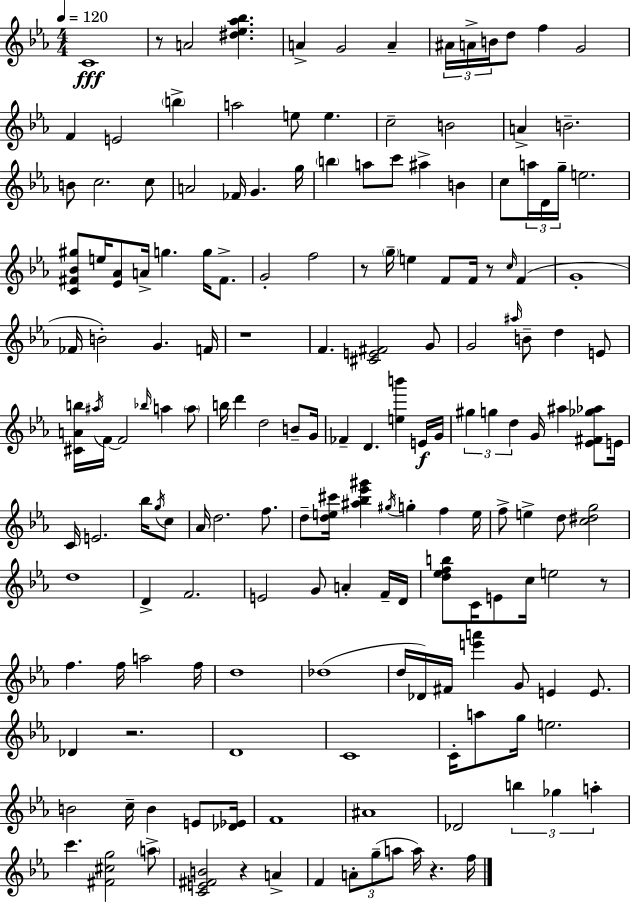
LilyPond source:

{
  \clef treble
  \numericTimeSignature
  \time 4/4
  \key c \minor
  \tempo 4 = 120
  c'1\fff | r8 a'2 <dis'' ees'' aes'' bes''>4. | a'4-> g'2 a'4-- | \tuplet 3/2 { ais'16 a'16-> b'16 } d''8 f''4 g'2 | \break f'4 e'2 \parenthesize b''4-> | a''2 e''8 e''4. | c''2-- b'2 | a'4-> b'2.-- | \break b'8 c''2. c''8 | a'2 fes'16 g'4. g''16 | \parenthesize b''4 a''8 c'''8 ais''4-> b'4 | c''8 \tuplet 3/2 { a''16 d'16 g''16-- } e''2. | \break <c' fis' bes' gis''>8 e''16 <ees' aes'>8 a'16-> g''4. g''16 fis'8.-> | g'2-. f''2 | r8 \parenthesize g''16-- e''4 f'8 f'16 r8 \grace { c''16 } f'4( | g'1-. | \break fes'16 b'2-.) g'4. f'16 | r1 | f'4. <cis' e' fis'>2 g'8 | g'2 \grace { ais''16 } b'8-- d''4 e'8 | \break <cis' a' b''>16 \acciaccatura { ais''16 } f'16~ f'2 \grace { bes''16 } a''4 \parenthesize a''8 | b''16 d'''4 d''2 b'8-- g'16 | fes'4-- d'4. <e'' b'''>4 e'16\f g'16 | \tuplet 3/2 { gis''4 g''4 d''4 } g'16 ais''4 <ees' fis' ges'' aes''>8 e'16 | \break c'16 e'2. bes''16 \acciaccatura { g''16 } c''8 | aes'16 d''2. f''8. | d''8-- <d'' e'' cis'''>16 <ais'' bes'' ees''' gis'''>4 \acciaccatura { gis''16 } g''4-. f''4 e''16 | f''8-> e''4-> d''8 <c'' dis'' g''>2 | \break d''1 | d'4-> f'2. | e'2 g'8 a'4-. f'16-- d'16 | <d'' ees'' f'' b''>8 c'16 e'8 c''16 e''2 r8 | \break f''4. f''16 a''2 f''16 | d''1 | des''1( | d''16 des'16) fis'16 <e''' a'''>4 g'8 e'4 e'8. | \break des'4 r2. | d'1 | c'1 | c'16-. a''8 g''16 e''2. | \break b'2 c''16-- b'4 e'8 <des' ees'>16 | f'1 | ais'1 | des'2 \tuplet 3/2 { b''4 ges''4 a''4-. } | \break c'''4. <fis' cis'' g''>2 \parenthesize a''8-> | <c' e' fis' b'>2 r4 a'4-> | f'4 \tuplet 3/2 { a'8-. g''8--( a''8 } a''16) r4. f''16 | \bar "|."
}